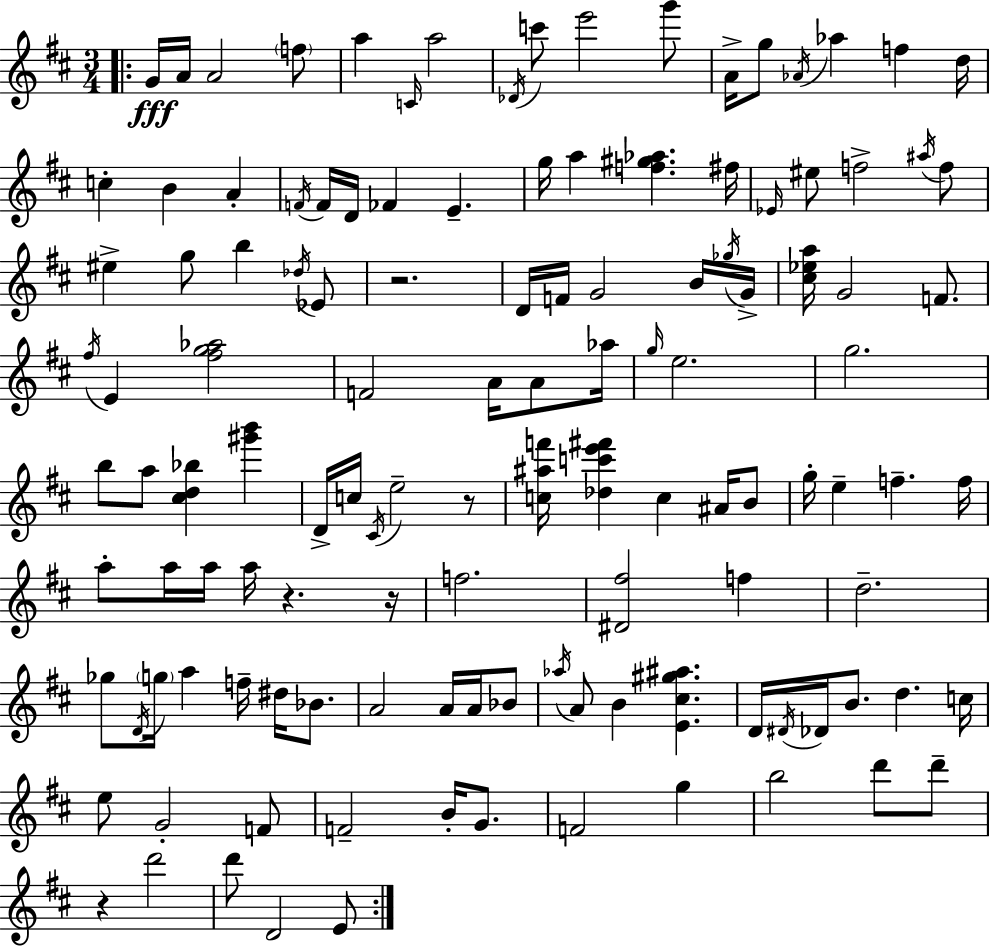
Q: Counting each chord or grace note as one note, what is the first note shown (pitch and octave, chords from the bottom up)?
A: G4